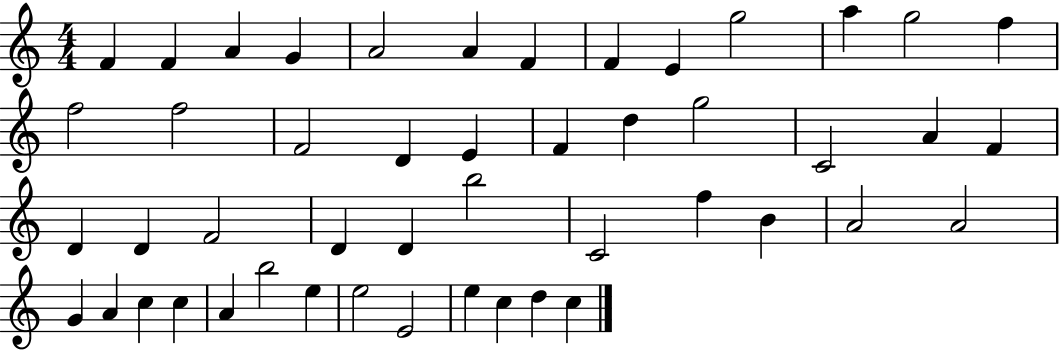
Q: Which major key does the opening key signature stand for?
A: C major